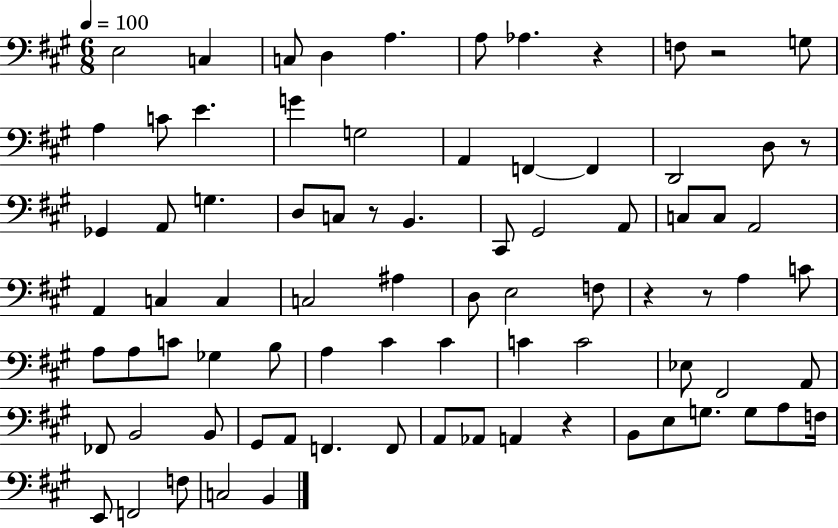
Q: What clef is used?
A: bass